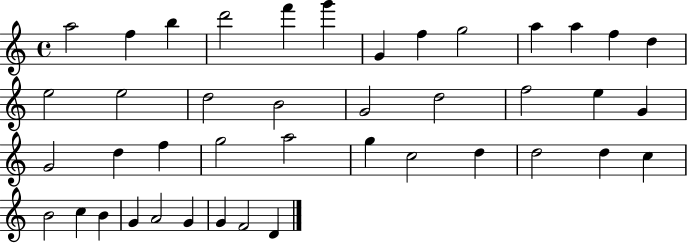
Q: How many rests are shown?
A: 0